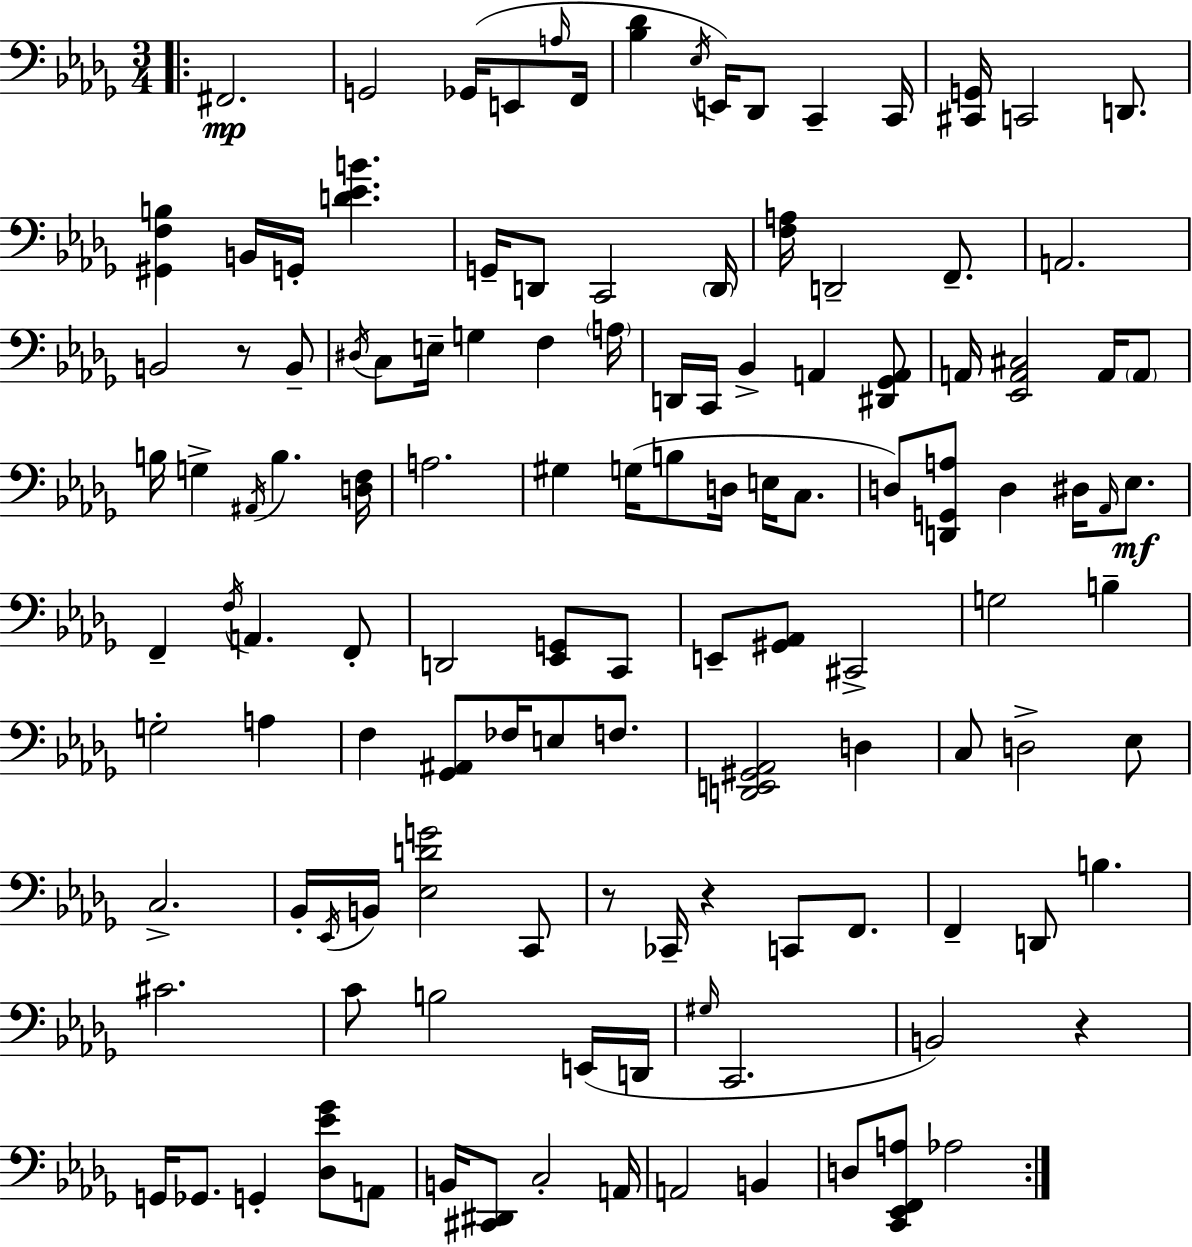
{
  \clef bass
  \numericTimeSignature
  \time 3/4
  \key bes \minor
  \repeat volta 2 { \bar ".|:" fis,2.\mp | g,2 ges,16( e,8 \grace { a16 } f,16 | <bes des'>4 \acciaccatura { ees16 }) e,16 des,8 c,4-- c,16 | <cis, g,>16 c,2 d,8. | \break <gis, f b>4 b,16 g,16-. <d' ees' b'>4. | g,16-- d,8 c,2 \parenthesize d,16 | <f a>16 d,2-- f,8.-- | a,2. | \break b,2 r8 b,8-- | \acciaccatura { dis16 } c8 e16-- g4 f4 \parenthesize a16 | d,16 c,16 bes,4-> a,4 <dis, ges, a,>8 | a,16 <ees, a, cis>2 a,16 \parenthesize a,8 | \break b16 g4-> \acciaccatura { ais,16 } b4. <d f>16 | a2. | gis4 g16( b8 d16 e16 c8. | d8) <d, g, a>8 d4 dis16 \grace { aes,16 } ees8.\mf | \break f,4-- \acciaccatura { f16 } a,4. f,8-. | d,2 <ees, g,>8 c,8 | e,8-- <gis, aes,>8 cis,2-> | g2 b4-- | \break g2-. a4 | f4 <ges, ais,>8 fes16 e8 f8. | <d, e, gis, aes,>2 d4 | c8 d2-> ees8 | \break c2.-> | bes,16-. \acciaccatura { ees,16 } b,16 <ees d' g'>2 c,8 | r8 ces,16-- r4 c,8 f,8. | f,4-- d,8 b4. | \break cis'2. | c'8 b2 e,16( d,16 | \grace { gis16 } c,2. | b,2) r4 | \break g,16 ges,8. g,4-. <des ees' ges'>8 a,8 | b,16 <cis, dis,>8 c2-. a,16 | a,2 b,4 | d8 <c, ees, f, a>8 aes2 | \break }
}